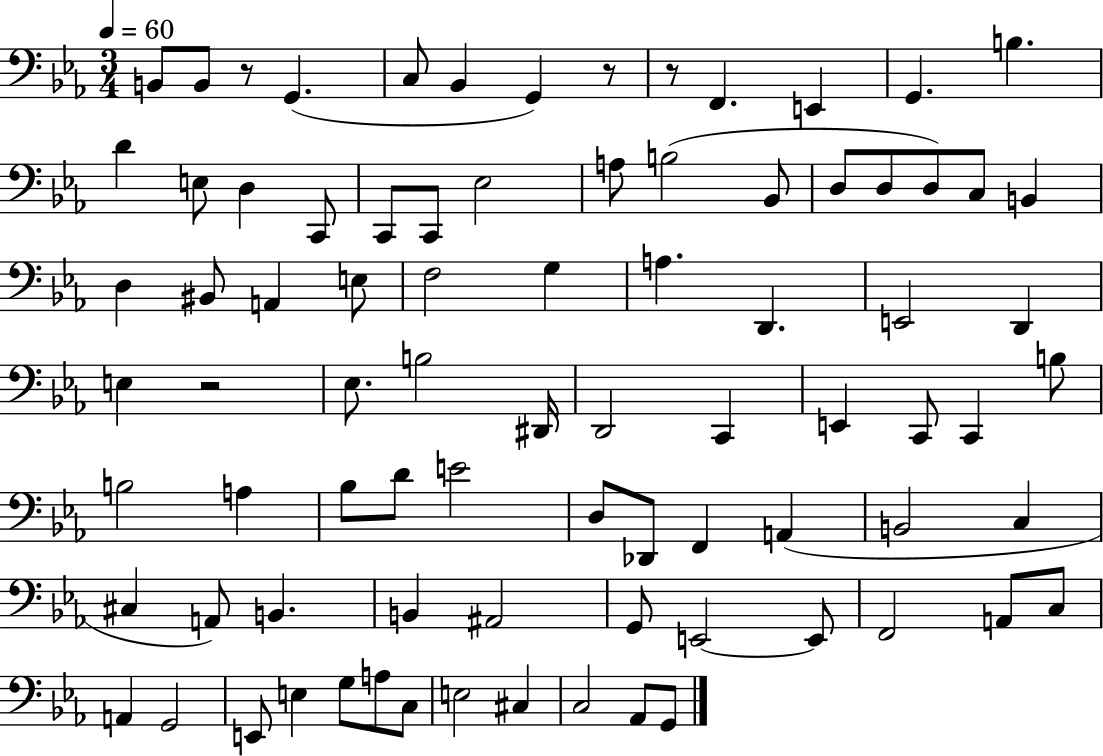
B2/e B2/e R/e G2/q. C3/e Bb2/q G2/q R/e R/e F2/q. E2/q G2/q. B3/q. D4/q E3/e D3/q C2/e C2/e C2/e Eb3/h A3/e B3/h Bb2/e D3/e D3/e D3/e C3/e B2/q D3/q B#2/e A2/q E3/e F3/h G3/q A3/q. D2/q. E2/h D2/q E3/q R/h Eb3/e. B3/h D#2/s D2/h C2/q E2/q C2/e C2/q B3/e B3/h A3/q Bb3/e D4/e E4/h D3/e Db2/e F2/q A2/q B2/h C3/q C#3/q A2/e B2/q. B2/q A#2/h G2/e E2/h E2/e F2/h A2/e C3/e A2/q G2/h E2/e E3/q G3/e A3/e C3/e E3/h C#3/q C3/h Ab2/e G2/e